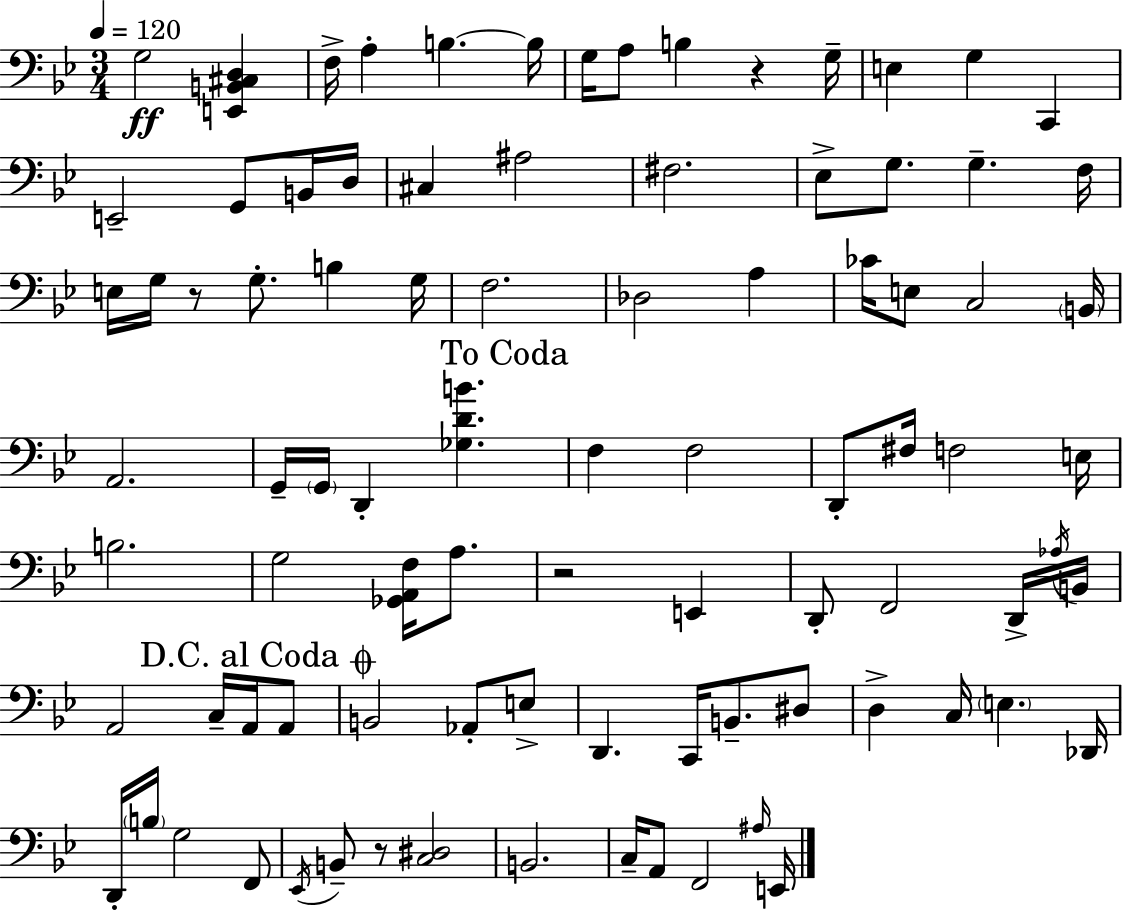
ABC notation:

X:1
T:
M:3/4
L:1/8
Q:1/4=120
K:Bb clef=bass
!ff!G,4 [=E,,=B,,^C,D,]2 | !accent!F,/2 .A,2 =B,3- =B,/2 | G,/2 A, =B,2 z2 !tenuto!G,/2 | =E,2 G,2 C,,2 |
!tenuto!=E,,4 G,, =B,,/2 D,/2 | ^C,2 ^A,4 | ^F,6 | !accent!E, G,3/2 !tenuto!G,3 F,/2 |
=E,/2 G,/2 z .G,3/2 =B,2 G,/2 | F,6 | _D,4 A,2 | _C/2 =E, =C,4 =B,,/2 |
A,,6 | !tenuto!G,,/2 G,,/2 .D,,2 [_G,D=B]3 "^To Coda"| F,2 F,4 | .D,, ^F,/2 =F,4 =E,/2 |
=B,6 | G,4 [_G,,A,,F,]/2 A,3/2 | z4 =E,,2 | .D,, F,,4 !accent!D,,/2 {/_A,/2} =B,,/2 |
A,,4 !tenuto!C,/2 A,,/2 A,, "^D.C. al Coda"| !coda!=B,,4 ._A,, !accent!=E, | D,,3 C,,/2 !tenuto!=B,,3/2 ^D, | !accent!D,2 C,/2 =E,3 _D,,/2 |
.D,,/2 =B,/2 G,4 F,, | {/E,,/2} !tenuto!=B,, z [C,^D,]4 | =B,,6 | !tenuto!C,/2 A,, F,,4 {^A,/2} =E,,/2 |]